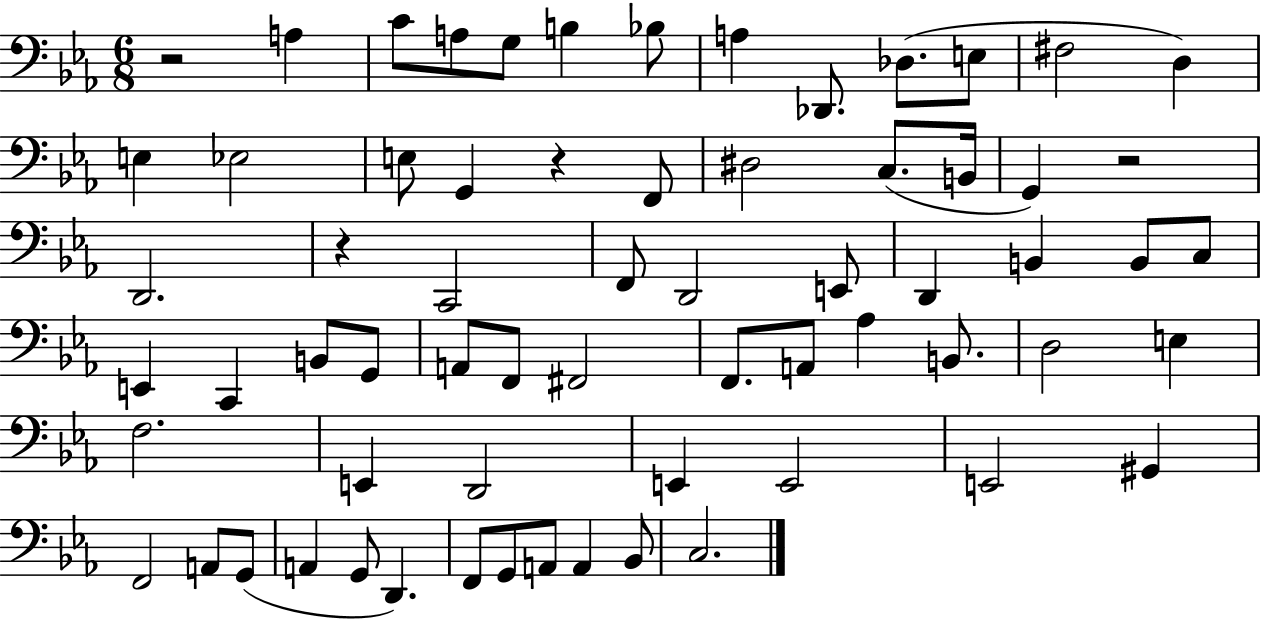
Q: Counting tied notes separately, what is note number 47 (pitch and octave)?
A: E2